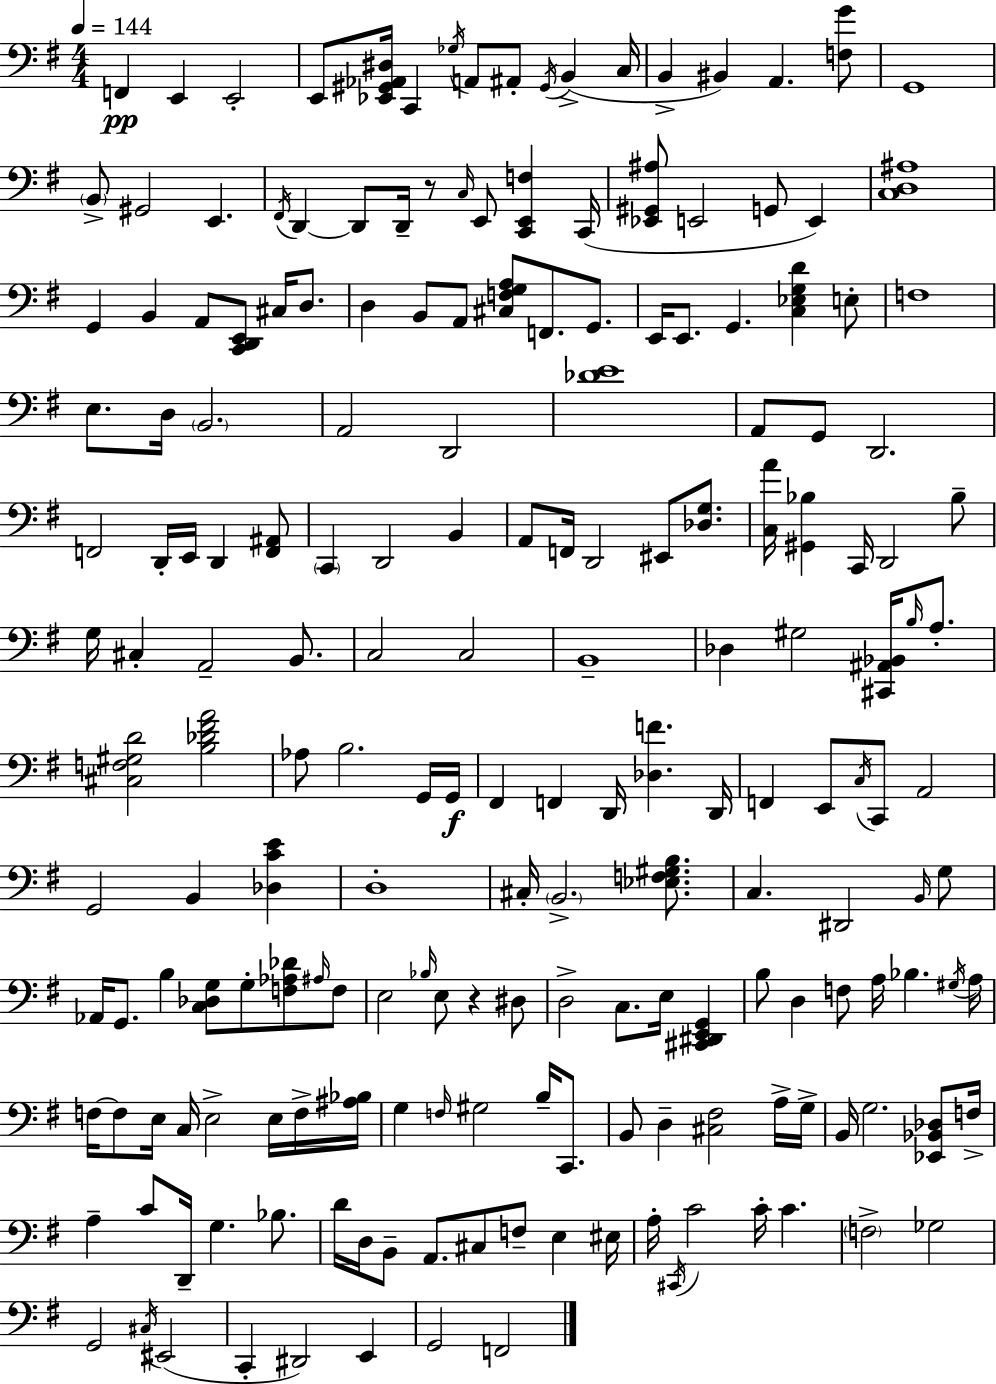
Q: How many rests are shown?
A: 2